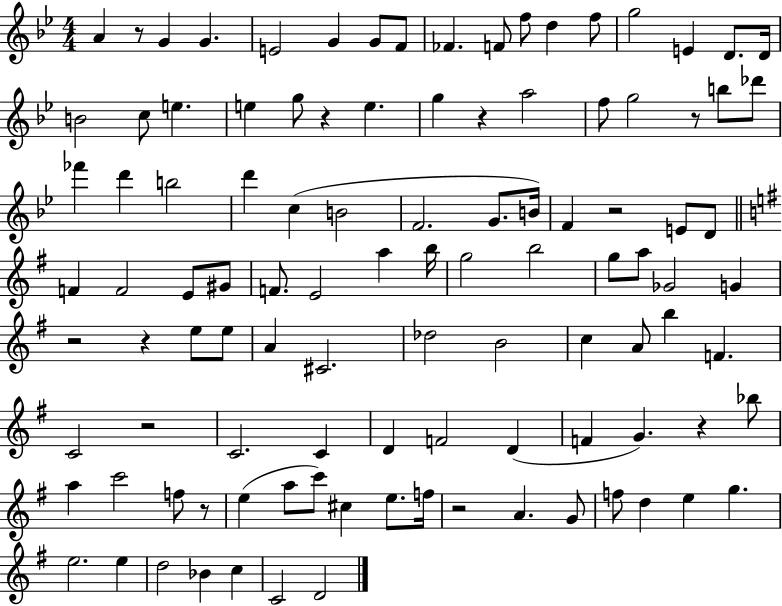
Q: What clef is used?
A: treble